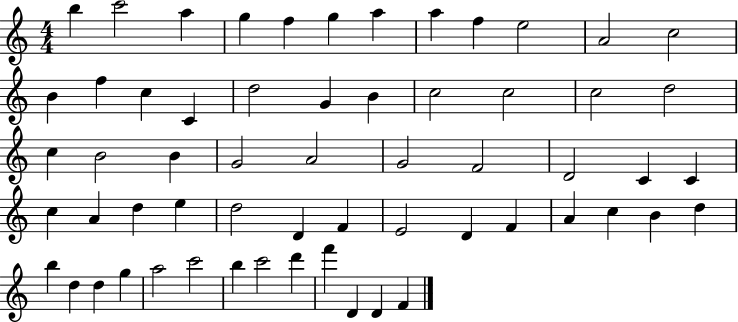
{
  \clef treble
  \numericTimeSignature
  \time 4/4
  \key c \major
  b''4 c'''2 a''4 | g''4 f''4 g''4 a''4 | a''4 f''4 e''2 | a'2 c''2 | \break b'4 f''4 c''4 c'4 | d''2 g'4 b'4 | c''2 c''2 | c''2 d''2 | \break c''4 b'2 b'4 | g'2 a'2 | g'2 f'2 | d'2 c'4 c'4 | \break c''4 a'4 d''4 e''4 | d''2 d'4 f'4 | e'2 d'4 f'4 | a'4 c''4 b'4 d''4 | \break b''4 d''4 d''4 g''4 | a''2 c'''2 | b''4 c'''2 d'''4 | f'''4 d'4 d'4 f'4 | \break \bar "|."
}